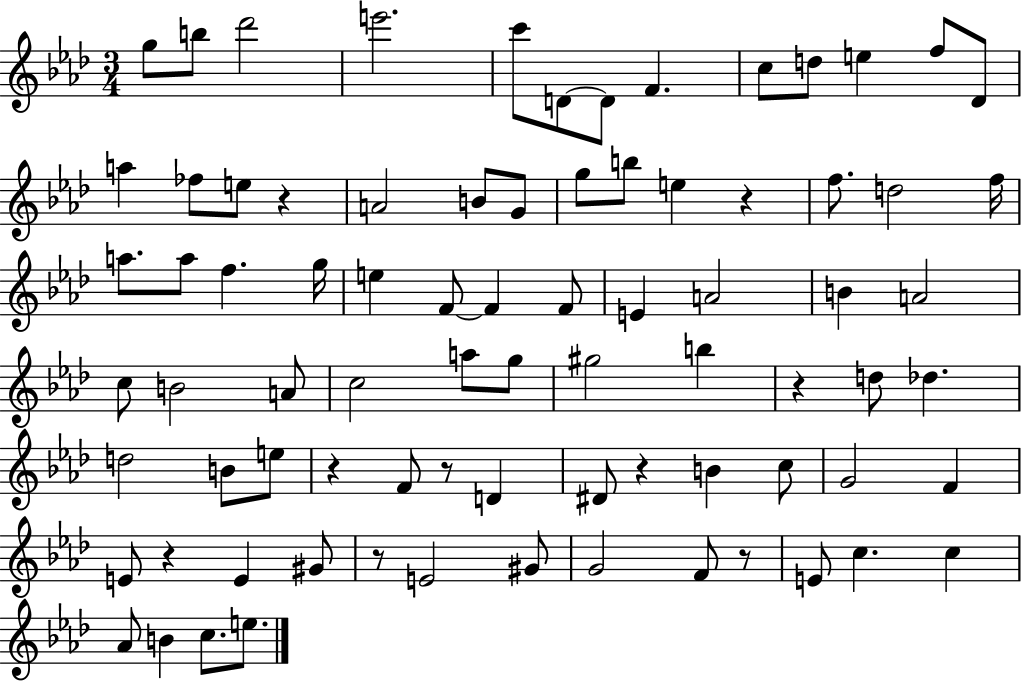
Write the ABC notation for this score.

X:1
T:
M:3/4
L:1/8
K:Ab
g =b d'4 | =e'6 | c' =D- =D F3 | c =d =e2 f _D |
=a2 _f =e z2 | =A4 =B G | g =b =e2 z2 | f3/2 =d4 f/2 |
=a3/2 =a f3 g/2 | =e2 F- F2 F | =E2 =A4 | =B2 =A4 |
c =B4 =A | c4 =a g | ^g4 =b2 | z2 =d _d3 |
=d4 =B =e | z2 F z =D2 | ^D z2 =B2 c | G4 F2 |
=E z2 =E2 ^G | z =E4 ^G | G4 F z | =E c3 c2 |
A =B2 c3/2 =e3/2 |]